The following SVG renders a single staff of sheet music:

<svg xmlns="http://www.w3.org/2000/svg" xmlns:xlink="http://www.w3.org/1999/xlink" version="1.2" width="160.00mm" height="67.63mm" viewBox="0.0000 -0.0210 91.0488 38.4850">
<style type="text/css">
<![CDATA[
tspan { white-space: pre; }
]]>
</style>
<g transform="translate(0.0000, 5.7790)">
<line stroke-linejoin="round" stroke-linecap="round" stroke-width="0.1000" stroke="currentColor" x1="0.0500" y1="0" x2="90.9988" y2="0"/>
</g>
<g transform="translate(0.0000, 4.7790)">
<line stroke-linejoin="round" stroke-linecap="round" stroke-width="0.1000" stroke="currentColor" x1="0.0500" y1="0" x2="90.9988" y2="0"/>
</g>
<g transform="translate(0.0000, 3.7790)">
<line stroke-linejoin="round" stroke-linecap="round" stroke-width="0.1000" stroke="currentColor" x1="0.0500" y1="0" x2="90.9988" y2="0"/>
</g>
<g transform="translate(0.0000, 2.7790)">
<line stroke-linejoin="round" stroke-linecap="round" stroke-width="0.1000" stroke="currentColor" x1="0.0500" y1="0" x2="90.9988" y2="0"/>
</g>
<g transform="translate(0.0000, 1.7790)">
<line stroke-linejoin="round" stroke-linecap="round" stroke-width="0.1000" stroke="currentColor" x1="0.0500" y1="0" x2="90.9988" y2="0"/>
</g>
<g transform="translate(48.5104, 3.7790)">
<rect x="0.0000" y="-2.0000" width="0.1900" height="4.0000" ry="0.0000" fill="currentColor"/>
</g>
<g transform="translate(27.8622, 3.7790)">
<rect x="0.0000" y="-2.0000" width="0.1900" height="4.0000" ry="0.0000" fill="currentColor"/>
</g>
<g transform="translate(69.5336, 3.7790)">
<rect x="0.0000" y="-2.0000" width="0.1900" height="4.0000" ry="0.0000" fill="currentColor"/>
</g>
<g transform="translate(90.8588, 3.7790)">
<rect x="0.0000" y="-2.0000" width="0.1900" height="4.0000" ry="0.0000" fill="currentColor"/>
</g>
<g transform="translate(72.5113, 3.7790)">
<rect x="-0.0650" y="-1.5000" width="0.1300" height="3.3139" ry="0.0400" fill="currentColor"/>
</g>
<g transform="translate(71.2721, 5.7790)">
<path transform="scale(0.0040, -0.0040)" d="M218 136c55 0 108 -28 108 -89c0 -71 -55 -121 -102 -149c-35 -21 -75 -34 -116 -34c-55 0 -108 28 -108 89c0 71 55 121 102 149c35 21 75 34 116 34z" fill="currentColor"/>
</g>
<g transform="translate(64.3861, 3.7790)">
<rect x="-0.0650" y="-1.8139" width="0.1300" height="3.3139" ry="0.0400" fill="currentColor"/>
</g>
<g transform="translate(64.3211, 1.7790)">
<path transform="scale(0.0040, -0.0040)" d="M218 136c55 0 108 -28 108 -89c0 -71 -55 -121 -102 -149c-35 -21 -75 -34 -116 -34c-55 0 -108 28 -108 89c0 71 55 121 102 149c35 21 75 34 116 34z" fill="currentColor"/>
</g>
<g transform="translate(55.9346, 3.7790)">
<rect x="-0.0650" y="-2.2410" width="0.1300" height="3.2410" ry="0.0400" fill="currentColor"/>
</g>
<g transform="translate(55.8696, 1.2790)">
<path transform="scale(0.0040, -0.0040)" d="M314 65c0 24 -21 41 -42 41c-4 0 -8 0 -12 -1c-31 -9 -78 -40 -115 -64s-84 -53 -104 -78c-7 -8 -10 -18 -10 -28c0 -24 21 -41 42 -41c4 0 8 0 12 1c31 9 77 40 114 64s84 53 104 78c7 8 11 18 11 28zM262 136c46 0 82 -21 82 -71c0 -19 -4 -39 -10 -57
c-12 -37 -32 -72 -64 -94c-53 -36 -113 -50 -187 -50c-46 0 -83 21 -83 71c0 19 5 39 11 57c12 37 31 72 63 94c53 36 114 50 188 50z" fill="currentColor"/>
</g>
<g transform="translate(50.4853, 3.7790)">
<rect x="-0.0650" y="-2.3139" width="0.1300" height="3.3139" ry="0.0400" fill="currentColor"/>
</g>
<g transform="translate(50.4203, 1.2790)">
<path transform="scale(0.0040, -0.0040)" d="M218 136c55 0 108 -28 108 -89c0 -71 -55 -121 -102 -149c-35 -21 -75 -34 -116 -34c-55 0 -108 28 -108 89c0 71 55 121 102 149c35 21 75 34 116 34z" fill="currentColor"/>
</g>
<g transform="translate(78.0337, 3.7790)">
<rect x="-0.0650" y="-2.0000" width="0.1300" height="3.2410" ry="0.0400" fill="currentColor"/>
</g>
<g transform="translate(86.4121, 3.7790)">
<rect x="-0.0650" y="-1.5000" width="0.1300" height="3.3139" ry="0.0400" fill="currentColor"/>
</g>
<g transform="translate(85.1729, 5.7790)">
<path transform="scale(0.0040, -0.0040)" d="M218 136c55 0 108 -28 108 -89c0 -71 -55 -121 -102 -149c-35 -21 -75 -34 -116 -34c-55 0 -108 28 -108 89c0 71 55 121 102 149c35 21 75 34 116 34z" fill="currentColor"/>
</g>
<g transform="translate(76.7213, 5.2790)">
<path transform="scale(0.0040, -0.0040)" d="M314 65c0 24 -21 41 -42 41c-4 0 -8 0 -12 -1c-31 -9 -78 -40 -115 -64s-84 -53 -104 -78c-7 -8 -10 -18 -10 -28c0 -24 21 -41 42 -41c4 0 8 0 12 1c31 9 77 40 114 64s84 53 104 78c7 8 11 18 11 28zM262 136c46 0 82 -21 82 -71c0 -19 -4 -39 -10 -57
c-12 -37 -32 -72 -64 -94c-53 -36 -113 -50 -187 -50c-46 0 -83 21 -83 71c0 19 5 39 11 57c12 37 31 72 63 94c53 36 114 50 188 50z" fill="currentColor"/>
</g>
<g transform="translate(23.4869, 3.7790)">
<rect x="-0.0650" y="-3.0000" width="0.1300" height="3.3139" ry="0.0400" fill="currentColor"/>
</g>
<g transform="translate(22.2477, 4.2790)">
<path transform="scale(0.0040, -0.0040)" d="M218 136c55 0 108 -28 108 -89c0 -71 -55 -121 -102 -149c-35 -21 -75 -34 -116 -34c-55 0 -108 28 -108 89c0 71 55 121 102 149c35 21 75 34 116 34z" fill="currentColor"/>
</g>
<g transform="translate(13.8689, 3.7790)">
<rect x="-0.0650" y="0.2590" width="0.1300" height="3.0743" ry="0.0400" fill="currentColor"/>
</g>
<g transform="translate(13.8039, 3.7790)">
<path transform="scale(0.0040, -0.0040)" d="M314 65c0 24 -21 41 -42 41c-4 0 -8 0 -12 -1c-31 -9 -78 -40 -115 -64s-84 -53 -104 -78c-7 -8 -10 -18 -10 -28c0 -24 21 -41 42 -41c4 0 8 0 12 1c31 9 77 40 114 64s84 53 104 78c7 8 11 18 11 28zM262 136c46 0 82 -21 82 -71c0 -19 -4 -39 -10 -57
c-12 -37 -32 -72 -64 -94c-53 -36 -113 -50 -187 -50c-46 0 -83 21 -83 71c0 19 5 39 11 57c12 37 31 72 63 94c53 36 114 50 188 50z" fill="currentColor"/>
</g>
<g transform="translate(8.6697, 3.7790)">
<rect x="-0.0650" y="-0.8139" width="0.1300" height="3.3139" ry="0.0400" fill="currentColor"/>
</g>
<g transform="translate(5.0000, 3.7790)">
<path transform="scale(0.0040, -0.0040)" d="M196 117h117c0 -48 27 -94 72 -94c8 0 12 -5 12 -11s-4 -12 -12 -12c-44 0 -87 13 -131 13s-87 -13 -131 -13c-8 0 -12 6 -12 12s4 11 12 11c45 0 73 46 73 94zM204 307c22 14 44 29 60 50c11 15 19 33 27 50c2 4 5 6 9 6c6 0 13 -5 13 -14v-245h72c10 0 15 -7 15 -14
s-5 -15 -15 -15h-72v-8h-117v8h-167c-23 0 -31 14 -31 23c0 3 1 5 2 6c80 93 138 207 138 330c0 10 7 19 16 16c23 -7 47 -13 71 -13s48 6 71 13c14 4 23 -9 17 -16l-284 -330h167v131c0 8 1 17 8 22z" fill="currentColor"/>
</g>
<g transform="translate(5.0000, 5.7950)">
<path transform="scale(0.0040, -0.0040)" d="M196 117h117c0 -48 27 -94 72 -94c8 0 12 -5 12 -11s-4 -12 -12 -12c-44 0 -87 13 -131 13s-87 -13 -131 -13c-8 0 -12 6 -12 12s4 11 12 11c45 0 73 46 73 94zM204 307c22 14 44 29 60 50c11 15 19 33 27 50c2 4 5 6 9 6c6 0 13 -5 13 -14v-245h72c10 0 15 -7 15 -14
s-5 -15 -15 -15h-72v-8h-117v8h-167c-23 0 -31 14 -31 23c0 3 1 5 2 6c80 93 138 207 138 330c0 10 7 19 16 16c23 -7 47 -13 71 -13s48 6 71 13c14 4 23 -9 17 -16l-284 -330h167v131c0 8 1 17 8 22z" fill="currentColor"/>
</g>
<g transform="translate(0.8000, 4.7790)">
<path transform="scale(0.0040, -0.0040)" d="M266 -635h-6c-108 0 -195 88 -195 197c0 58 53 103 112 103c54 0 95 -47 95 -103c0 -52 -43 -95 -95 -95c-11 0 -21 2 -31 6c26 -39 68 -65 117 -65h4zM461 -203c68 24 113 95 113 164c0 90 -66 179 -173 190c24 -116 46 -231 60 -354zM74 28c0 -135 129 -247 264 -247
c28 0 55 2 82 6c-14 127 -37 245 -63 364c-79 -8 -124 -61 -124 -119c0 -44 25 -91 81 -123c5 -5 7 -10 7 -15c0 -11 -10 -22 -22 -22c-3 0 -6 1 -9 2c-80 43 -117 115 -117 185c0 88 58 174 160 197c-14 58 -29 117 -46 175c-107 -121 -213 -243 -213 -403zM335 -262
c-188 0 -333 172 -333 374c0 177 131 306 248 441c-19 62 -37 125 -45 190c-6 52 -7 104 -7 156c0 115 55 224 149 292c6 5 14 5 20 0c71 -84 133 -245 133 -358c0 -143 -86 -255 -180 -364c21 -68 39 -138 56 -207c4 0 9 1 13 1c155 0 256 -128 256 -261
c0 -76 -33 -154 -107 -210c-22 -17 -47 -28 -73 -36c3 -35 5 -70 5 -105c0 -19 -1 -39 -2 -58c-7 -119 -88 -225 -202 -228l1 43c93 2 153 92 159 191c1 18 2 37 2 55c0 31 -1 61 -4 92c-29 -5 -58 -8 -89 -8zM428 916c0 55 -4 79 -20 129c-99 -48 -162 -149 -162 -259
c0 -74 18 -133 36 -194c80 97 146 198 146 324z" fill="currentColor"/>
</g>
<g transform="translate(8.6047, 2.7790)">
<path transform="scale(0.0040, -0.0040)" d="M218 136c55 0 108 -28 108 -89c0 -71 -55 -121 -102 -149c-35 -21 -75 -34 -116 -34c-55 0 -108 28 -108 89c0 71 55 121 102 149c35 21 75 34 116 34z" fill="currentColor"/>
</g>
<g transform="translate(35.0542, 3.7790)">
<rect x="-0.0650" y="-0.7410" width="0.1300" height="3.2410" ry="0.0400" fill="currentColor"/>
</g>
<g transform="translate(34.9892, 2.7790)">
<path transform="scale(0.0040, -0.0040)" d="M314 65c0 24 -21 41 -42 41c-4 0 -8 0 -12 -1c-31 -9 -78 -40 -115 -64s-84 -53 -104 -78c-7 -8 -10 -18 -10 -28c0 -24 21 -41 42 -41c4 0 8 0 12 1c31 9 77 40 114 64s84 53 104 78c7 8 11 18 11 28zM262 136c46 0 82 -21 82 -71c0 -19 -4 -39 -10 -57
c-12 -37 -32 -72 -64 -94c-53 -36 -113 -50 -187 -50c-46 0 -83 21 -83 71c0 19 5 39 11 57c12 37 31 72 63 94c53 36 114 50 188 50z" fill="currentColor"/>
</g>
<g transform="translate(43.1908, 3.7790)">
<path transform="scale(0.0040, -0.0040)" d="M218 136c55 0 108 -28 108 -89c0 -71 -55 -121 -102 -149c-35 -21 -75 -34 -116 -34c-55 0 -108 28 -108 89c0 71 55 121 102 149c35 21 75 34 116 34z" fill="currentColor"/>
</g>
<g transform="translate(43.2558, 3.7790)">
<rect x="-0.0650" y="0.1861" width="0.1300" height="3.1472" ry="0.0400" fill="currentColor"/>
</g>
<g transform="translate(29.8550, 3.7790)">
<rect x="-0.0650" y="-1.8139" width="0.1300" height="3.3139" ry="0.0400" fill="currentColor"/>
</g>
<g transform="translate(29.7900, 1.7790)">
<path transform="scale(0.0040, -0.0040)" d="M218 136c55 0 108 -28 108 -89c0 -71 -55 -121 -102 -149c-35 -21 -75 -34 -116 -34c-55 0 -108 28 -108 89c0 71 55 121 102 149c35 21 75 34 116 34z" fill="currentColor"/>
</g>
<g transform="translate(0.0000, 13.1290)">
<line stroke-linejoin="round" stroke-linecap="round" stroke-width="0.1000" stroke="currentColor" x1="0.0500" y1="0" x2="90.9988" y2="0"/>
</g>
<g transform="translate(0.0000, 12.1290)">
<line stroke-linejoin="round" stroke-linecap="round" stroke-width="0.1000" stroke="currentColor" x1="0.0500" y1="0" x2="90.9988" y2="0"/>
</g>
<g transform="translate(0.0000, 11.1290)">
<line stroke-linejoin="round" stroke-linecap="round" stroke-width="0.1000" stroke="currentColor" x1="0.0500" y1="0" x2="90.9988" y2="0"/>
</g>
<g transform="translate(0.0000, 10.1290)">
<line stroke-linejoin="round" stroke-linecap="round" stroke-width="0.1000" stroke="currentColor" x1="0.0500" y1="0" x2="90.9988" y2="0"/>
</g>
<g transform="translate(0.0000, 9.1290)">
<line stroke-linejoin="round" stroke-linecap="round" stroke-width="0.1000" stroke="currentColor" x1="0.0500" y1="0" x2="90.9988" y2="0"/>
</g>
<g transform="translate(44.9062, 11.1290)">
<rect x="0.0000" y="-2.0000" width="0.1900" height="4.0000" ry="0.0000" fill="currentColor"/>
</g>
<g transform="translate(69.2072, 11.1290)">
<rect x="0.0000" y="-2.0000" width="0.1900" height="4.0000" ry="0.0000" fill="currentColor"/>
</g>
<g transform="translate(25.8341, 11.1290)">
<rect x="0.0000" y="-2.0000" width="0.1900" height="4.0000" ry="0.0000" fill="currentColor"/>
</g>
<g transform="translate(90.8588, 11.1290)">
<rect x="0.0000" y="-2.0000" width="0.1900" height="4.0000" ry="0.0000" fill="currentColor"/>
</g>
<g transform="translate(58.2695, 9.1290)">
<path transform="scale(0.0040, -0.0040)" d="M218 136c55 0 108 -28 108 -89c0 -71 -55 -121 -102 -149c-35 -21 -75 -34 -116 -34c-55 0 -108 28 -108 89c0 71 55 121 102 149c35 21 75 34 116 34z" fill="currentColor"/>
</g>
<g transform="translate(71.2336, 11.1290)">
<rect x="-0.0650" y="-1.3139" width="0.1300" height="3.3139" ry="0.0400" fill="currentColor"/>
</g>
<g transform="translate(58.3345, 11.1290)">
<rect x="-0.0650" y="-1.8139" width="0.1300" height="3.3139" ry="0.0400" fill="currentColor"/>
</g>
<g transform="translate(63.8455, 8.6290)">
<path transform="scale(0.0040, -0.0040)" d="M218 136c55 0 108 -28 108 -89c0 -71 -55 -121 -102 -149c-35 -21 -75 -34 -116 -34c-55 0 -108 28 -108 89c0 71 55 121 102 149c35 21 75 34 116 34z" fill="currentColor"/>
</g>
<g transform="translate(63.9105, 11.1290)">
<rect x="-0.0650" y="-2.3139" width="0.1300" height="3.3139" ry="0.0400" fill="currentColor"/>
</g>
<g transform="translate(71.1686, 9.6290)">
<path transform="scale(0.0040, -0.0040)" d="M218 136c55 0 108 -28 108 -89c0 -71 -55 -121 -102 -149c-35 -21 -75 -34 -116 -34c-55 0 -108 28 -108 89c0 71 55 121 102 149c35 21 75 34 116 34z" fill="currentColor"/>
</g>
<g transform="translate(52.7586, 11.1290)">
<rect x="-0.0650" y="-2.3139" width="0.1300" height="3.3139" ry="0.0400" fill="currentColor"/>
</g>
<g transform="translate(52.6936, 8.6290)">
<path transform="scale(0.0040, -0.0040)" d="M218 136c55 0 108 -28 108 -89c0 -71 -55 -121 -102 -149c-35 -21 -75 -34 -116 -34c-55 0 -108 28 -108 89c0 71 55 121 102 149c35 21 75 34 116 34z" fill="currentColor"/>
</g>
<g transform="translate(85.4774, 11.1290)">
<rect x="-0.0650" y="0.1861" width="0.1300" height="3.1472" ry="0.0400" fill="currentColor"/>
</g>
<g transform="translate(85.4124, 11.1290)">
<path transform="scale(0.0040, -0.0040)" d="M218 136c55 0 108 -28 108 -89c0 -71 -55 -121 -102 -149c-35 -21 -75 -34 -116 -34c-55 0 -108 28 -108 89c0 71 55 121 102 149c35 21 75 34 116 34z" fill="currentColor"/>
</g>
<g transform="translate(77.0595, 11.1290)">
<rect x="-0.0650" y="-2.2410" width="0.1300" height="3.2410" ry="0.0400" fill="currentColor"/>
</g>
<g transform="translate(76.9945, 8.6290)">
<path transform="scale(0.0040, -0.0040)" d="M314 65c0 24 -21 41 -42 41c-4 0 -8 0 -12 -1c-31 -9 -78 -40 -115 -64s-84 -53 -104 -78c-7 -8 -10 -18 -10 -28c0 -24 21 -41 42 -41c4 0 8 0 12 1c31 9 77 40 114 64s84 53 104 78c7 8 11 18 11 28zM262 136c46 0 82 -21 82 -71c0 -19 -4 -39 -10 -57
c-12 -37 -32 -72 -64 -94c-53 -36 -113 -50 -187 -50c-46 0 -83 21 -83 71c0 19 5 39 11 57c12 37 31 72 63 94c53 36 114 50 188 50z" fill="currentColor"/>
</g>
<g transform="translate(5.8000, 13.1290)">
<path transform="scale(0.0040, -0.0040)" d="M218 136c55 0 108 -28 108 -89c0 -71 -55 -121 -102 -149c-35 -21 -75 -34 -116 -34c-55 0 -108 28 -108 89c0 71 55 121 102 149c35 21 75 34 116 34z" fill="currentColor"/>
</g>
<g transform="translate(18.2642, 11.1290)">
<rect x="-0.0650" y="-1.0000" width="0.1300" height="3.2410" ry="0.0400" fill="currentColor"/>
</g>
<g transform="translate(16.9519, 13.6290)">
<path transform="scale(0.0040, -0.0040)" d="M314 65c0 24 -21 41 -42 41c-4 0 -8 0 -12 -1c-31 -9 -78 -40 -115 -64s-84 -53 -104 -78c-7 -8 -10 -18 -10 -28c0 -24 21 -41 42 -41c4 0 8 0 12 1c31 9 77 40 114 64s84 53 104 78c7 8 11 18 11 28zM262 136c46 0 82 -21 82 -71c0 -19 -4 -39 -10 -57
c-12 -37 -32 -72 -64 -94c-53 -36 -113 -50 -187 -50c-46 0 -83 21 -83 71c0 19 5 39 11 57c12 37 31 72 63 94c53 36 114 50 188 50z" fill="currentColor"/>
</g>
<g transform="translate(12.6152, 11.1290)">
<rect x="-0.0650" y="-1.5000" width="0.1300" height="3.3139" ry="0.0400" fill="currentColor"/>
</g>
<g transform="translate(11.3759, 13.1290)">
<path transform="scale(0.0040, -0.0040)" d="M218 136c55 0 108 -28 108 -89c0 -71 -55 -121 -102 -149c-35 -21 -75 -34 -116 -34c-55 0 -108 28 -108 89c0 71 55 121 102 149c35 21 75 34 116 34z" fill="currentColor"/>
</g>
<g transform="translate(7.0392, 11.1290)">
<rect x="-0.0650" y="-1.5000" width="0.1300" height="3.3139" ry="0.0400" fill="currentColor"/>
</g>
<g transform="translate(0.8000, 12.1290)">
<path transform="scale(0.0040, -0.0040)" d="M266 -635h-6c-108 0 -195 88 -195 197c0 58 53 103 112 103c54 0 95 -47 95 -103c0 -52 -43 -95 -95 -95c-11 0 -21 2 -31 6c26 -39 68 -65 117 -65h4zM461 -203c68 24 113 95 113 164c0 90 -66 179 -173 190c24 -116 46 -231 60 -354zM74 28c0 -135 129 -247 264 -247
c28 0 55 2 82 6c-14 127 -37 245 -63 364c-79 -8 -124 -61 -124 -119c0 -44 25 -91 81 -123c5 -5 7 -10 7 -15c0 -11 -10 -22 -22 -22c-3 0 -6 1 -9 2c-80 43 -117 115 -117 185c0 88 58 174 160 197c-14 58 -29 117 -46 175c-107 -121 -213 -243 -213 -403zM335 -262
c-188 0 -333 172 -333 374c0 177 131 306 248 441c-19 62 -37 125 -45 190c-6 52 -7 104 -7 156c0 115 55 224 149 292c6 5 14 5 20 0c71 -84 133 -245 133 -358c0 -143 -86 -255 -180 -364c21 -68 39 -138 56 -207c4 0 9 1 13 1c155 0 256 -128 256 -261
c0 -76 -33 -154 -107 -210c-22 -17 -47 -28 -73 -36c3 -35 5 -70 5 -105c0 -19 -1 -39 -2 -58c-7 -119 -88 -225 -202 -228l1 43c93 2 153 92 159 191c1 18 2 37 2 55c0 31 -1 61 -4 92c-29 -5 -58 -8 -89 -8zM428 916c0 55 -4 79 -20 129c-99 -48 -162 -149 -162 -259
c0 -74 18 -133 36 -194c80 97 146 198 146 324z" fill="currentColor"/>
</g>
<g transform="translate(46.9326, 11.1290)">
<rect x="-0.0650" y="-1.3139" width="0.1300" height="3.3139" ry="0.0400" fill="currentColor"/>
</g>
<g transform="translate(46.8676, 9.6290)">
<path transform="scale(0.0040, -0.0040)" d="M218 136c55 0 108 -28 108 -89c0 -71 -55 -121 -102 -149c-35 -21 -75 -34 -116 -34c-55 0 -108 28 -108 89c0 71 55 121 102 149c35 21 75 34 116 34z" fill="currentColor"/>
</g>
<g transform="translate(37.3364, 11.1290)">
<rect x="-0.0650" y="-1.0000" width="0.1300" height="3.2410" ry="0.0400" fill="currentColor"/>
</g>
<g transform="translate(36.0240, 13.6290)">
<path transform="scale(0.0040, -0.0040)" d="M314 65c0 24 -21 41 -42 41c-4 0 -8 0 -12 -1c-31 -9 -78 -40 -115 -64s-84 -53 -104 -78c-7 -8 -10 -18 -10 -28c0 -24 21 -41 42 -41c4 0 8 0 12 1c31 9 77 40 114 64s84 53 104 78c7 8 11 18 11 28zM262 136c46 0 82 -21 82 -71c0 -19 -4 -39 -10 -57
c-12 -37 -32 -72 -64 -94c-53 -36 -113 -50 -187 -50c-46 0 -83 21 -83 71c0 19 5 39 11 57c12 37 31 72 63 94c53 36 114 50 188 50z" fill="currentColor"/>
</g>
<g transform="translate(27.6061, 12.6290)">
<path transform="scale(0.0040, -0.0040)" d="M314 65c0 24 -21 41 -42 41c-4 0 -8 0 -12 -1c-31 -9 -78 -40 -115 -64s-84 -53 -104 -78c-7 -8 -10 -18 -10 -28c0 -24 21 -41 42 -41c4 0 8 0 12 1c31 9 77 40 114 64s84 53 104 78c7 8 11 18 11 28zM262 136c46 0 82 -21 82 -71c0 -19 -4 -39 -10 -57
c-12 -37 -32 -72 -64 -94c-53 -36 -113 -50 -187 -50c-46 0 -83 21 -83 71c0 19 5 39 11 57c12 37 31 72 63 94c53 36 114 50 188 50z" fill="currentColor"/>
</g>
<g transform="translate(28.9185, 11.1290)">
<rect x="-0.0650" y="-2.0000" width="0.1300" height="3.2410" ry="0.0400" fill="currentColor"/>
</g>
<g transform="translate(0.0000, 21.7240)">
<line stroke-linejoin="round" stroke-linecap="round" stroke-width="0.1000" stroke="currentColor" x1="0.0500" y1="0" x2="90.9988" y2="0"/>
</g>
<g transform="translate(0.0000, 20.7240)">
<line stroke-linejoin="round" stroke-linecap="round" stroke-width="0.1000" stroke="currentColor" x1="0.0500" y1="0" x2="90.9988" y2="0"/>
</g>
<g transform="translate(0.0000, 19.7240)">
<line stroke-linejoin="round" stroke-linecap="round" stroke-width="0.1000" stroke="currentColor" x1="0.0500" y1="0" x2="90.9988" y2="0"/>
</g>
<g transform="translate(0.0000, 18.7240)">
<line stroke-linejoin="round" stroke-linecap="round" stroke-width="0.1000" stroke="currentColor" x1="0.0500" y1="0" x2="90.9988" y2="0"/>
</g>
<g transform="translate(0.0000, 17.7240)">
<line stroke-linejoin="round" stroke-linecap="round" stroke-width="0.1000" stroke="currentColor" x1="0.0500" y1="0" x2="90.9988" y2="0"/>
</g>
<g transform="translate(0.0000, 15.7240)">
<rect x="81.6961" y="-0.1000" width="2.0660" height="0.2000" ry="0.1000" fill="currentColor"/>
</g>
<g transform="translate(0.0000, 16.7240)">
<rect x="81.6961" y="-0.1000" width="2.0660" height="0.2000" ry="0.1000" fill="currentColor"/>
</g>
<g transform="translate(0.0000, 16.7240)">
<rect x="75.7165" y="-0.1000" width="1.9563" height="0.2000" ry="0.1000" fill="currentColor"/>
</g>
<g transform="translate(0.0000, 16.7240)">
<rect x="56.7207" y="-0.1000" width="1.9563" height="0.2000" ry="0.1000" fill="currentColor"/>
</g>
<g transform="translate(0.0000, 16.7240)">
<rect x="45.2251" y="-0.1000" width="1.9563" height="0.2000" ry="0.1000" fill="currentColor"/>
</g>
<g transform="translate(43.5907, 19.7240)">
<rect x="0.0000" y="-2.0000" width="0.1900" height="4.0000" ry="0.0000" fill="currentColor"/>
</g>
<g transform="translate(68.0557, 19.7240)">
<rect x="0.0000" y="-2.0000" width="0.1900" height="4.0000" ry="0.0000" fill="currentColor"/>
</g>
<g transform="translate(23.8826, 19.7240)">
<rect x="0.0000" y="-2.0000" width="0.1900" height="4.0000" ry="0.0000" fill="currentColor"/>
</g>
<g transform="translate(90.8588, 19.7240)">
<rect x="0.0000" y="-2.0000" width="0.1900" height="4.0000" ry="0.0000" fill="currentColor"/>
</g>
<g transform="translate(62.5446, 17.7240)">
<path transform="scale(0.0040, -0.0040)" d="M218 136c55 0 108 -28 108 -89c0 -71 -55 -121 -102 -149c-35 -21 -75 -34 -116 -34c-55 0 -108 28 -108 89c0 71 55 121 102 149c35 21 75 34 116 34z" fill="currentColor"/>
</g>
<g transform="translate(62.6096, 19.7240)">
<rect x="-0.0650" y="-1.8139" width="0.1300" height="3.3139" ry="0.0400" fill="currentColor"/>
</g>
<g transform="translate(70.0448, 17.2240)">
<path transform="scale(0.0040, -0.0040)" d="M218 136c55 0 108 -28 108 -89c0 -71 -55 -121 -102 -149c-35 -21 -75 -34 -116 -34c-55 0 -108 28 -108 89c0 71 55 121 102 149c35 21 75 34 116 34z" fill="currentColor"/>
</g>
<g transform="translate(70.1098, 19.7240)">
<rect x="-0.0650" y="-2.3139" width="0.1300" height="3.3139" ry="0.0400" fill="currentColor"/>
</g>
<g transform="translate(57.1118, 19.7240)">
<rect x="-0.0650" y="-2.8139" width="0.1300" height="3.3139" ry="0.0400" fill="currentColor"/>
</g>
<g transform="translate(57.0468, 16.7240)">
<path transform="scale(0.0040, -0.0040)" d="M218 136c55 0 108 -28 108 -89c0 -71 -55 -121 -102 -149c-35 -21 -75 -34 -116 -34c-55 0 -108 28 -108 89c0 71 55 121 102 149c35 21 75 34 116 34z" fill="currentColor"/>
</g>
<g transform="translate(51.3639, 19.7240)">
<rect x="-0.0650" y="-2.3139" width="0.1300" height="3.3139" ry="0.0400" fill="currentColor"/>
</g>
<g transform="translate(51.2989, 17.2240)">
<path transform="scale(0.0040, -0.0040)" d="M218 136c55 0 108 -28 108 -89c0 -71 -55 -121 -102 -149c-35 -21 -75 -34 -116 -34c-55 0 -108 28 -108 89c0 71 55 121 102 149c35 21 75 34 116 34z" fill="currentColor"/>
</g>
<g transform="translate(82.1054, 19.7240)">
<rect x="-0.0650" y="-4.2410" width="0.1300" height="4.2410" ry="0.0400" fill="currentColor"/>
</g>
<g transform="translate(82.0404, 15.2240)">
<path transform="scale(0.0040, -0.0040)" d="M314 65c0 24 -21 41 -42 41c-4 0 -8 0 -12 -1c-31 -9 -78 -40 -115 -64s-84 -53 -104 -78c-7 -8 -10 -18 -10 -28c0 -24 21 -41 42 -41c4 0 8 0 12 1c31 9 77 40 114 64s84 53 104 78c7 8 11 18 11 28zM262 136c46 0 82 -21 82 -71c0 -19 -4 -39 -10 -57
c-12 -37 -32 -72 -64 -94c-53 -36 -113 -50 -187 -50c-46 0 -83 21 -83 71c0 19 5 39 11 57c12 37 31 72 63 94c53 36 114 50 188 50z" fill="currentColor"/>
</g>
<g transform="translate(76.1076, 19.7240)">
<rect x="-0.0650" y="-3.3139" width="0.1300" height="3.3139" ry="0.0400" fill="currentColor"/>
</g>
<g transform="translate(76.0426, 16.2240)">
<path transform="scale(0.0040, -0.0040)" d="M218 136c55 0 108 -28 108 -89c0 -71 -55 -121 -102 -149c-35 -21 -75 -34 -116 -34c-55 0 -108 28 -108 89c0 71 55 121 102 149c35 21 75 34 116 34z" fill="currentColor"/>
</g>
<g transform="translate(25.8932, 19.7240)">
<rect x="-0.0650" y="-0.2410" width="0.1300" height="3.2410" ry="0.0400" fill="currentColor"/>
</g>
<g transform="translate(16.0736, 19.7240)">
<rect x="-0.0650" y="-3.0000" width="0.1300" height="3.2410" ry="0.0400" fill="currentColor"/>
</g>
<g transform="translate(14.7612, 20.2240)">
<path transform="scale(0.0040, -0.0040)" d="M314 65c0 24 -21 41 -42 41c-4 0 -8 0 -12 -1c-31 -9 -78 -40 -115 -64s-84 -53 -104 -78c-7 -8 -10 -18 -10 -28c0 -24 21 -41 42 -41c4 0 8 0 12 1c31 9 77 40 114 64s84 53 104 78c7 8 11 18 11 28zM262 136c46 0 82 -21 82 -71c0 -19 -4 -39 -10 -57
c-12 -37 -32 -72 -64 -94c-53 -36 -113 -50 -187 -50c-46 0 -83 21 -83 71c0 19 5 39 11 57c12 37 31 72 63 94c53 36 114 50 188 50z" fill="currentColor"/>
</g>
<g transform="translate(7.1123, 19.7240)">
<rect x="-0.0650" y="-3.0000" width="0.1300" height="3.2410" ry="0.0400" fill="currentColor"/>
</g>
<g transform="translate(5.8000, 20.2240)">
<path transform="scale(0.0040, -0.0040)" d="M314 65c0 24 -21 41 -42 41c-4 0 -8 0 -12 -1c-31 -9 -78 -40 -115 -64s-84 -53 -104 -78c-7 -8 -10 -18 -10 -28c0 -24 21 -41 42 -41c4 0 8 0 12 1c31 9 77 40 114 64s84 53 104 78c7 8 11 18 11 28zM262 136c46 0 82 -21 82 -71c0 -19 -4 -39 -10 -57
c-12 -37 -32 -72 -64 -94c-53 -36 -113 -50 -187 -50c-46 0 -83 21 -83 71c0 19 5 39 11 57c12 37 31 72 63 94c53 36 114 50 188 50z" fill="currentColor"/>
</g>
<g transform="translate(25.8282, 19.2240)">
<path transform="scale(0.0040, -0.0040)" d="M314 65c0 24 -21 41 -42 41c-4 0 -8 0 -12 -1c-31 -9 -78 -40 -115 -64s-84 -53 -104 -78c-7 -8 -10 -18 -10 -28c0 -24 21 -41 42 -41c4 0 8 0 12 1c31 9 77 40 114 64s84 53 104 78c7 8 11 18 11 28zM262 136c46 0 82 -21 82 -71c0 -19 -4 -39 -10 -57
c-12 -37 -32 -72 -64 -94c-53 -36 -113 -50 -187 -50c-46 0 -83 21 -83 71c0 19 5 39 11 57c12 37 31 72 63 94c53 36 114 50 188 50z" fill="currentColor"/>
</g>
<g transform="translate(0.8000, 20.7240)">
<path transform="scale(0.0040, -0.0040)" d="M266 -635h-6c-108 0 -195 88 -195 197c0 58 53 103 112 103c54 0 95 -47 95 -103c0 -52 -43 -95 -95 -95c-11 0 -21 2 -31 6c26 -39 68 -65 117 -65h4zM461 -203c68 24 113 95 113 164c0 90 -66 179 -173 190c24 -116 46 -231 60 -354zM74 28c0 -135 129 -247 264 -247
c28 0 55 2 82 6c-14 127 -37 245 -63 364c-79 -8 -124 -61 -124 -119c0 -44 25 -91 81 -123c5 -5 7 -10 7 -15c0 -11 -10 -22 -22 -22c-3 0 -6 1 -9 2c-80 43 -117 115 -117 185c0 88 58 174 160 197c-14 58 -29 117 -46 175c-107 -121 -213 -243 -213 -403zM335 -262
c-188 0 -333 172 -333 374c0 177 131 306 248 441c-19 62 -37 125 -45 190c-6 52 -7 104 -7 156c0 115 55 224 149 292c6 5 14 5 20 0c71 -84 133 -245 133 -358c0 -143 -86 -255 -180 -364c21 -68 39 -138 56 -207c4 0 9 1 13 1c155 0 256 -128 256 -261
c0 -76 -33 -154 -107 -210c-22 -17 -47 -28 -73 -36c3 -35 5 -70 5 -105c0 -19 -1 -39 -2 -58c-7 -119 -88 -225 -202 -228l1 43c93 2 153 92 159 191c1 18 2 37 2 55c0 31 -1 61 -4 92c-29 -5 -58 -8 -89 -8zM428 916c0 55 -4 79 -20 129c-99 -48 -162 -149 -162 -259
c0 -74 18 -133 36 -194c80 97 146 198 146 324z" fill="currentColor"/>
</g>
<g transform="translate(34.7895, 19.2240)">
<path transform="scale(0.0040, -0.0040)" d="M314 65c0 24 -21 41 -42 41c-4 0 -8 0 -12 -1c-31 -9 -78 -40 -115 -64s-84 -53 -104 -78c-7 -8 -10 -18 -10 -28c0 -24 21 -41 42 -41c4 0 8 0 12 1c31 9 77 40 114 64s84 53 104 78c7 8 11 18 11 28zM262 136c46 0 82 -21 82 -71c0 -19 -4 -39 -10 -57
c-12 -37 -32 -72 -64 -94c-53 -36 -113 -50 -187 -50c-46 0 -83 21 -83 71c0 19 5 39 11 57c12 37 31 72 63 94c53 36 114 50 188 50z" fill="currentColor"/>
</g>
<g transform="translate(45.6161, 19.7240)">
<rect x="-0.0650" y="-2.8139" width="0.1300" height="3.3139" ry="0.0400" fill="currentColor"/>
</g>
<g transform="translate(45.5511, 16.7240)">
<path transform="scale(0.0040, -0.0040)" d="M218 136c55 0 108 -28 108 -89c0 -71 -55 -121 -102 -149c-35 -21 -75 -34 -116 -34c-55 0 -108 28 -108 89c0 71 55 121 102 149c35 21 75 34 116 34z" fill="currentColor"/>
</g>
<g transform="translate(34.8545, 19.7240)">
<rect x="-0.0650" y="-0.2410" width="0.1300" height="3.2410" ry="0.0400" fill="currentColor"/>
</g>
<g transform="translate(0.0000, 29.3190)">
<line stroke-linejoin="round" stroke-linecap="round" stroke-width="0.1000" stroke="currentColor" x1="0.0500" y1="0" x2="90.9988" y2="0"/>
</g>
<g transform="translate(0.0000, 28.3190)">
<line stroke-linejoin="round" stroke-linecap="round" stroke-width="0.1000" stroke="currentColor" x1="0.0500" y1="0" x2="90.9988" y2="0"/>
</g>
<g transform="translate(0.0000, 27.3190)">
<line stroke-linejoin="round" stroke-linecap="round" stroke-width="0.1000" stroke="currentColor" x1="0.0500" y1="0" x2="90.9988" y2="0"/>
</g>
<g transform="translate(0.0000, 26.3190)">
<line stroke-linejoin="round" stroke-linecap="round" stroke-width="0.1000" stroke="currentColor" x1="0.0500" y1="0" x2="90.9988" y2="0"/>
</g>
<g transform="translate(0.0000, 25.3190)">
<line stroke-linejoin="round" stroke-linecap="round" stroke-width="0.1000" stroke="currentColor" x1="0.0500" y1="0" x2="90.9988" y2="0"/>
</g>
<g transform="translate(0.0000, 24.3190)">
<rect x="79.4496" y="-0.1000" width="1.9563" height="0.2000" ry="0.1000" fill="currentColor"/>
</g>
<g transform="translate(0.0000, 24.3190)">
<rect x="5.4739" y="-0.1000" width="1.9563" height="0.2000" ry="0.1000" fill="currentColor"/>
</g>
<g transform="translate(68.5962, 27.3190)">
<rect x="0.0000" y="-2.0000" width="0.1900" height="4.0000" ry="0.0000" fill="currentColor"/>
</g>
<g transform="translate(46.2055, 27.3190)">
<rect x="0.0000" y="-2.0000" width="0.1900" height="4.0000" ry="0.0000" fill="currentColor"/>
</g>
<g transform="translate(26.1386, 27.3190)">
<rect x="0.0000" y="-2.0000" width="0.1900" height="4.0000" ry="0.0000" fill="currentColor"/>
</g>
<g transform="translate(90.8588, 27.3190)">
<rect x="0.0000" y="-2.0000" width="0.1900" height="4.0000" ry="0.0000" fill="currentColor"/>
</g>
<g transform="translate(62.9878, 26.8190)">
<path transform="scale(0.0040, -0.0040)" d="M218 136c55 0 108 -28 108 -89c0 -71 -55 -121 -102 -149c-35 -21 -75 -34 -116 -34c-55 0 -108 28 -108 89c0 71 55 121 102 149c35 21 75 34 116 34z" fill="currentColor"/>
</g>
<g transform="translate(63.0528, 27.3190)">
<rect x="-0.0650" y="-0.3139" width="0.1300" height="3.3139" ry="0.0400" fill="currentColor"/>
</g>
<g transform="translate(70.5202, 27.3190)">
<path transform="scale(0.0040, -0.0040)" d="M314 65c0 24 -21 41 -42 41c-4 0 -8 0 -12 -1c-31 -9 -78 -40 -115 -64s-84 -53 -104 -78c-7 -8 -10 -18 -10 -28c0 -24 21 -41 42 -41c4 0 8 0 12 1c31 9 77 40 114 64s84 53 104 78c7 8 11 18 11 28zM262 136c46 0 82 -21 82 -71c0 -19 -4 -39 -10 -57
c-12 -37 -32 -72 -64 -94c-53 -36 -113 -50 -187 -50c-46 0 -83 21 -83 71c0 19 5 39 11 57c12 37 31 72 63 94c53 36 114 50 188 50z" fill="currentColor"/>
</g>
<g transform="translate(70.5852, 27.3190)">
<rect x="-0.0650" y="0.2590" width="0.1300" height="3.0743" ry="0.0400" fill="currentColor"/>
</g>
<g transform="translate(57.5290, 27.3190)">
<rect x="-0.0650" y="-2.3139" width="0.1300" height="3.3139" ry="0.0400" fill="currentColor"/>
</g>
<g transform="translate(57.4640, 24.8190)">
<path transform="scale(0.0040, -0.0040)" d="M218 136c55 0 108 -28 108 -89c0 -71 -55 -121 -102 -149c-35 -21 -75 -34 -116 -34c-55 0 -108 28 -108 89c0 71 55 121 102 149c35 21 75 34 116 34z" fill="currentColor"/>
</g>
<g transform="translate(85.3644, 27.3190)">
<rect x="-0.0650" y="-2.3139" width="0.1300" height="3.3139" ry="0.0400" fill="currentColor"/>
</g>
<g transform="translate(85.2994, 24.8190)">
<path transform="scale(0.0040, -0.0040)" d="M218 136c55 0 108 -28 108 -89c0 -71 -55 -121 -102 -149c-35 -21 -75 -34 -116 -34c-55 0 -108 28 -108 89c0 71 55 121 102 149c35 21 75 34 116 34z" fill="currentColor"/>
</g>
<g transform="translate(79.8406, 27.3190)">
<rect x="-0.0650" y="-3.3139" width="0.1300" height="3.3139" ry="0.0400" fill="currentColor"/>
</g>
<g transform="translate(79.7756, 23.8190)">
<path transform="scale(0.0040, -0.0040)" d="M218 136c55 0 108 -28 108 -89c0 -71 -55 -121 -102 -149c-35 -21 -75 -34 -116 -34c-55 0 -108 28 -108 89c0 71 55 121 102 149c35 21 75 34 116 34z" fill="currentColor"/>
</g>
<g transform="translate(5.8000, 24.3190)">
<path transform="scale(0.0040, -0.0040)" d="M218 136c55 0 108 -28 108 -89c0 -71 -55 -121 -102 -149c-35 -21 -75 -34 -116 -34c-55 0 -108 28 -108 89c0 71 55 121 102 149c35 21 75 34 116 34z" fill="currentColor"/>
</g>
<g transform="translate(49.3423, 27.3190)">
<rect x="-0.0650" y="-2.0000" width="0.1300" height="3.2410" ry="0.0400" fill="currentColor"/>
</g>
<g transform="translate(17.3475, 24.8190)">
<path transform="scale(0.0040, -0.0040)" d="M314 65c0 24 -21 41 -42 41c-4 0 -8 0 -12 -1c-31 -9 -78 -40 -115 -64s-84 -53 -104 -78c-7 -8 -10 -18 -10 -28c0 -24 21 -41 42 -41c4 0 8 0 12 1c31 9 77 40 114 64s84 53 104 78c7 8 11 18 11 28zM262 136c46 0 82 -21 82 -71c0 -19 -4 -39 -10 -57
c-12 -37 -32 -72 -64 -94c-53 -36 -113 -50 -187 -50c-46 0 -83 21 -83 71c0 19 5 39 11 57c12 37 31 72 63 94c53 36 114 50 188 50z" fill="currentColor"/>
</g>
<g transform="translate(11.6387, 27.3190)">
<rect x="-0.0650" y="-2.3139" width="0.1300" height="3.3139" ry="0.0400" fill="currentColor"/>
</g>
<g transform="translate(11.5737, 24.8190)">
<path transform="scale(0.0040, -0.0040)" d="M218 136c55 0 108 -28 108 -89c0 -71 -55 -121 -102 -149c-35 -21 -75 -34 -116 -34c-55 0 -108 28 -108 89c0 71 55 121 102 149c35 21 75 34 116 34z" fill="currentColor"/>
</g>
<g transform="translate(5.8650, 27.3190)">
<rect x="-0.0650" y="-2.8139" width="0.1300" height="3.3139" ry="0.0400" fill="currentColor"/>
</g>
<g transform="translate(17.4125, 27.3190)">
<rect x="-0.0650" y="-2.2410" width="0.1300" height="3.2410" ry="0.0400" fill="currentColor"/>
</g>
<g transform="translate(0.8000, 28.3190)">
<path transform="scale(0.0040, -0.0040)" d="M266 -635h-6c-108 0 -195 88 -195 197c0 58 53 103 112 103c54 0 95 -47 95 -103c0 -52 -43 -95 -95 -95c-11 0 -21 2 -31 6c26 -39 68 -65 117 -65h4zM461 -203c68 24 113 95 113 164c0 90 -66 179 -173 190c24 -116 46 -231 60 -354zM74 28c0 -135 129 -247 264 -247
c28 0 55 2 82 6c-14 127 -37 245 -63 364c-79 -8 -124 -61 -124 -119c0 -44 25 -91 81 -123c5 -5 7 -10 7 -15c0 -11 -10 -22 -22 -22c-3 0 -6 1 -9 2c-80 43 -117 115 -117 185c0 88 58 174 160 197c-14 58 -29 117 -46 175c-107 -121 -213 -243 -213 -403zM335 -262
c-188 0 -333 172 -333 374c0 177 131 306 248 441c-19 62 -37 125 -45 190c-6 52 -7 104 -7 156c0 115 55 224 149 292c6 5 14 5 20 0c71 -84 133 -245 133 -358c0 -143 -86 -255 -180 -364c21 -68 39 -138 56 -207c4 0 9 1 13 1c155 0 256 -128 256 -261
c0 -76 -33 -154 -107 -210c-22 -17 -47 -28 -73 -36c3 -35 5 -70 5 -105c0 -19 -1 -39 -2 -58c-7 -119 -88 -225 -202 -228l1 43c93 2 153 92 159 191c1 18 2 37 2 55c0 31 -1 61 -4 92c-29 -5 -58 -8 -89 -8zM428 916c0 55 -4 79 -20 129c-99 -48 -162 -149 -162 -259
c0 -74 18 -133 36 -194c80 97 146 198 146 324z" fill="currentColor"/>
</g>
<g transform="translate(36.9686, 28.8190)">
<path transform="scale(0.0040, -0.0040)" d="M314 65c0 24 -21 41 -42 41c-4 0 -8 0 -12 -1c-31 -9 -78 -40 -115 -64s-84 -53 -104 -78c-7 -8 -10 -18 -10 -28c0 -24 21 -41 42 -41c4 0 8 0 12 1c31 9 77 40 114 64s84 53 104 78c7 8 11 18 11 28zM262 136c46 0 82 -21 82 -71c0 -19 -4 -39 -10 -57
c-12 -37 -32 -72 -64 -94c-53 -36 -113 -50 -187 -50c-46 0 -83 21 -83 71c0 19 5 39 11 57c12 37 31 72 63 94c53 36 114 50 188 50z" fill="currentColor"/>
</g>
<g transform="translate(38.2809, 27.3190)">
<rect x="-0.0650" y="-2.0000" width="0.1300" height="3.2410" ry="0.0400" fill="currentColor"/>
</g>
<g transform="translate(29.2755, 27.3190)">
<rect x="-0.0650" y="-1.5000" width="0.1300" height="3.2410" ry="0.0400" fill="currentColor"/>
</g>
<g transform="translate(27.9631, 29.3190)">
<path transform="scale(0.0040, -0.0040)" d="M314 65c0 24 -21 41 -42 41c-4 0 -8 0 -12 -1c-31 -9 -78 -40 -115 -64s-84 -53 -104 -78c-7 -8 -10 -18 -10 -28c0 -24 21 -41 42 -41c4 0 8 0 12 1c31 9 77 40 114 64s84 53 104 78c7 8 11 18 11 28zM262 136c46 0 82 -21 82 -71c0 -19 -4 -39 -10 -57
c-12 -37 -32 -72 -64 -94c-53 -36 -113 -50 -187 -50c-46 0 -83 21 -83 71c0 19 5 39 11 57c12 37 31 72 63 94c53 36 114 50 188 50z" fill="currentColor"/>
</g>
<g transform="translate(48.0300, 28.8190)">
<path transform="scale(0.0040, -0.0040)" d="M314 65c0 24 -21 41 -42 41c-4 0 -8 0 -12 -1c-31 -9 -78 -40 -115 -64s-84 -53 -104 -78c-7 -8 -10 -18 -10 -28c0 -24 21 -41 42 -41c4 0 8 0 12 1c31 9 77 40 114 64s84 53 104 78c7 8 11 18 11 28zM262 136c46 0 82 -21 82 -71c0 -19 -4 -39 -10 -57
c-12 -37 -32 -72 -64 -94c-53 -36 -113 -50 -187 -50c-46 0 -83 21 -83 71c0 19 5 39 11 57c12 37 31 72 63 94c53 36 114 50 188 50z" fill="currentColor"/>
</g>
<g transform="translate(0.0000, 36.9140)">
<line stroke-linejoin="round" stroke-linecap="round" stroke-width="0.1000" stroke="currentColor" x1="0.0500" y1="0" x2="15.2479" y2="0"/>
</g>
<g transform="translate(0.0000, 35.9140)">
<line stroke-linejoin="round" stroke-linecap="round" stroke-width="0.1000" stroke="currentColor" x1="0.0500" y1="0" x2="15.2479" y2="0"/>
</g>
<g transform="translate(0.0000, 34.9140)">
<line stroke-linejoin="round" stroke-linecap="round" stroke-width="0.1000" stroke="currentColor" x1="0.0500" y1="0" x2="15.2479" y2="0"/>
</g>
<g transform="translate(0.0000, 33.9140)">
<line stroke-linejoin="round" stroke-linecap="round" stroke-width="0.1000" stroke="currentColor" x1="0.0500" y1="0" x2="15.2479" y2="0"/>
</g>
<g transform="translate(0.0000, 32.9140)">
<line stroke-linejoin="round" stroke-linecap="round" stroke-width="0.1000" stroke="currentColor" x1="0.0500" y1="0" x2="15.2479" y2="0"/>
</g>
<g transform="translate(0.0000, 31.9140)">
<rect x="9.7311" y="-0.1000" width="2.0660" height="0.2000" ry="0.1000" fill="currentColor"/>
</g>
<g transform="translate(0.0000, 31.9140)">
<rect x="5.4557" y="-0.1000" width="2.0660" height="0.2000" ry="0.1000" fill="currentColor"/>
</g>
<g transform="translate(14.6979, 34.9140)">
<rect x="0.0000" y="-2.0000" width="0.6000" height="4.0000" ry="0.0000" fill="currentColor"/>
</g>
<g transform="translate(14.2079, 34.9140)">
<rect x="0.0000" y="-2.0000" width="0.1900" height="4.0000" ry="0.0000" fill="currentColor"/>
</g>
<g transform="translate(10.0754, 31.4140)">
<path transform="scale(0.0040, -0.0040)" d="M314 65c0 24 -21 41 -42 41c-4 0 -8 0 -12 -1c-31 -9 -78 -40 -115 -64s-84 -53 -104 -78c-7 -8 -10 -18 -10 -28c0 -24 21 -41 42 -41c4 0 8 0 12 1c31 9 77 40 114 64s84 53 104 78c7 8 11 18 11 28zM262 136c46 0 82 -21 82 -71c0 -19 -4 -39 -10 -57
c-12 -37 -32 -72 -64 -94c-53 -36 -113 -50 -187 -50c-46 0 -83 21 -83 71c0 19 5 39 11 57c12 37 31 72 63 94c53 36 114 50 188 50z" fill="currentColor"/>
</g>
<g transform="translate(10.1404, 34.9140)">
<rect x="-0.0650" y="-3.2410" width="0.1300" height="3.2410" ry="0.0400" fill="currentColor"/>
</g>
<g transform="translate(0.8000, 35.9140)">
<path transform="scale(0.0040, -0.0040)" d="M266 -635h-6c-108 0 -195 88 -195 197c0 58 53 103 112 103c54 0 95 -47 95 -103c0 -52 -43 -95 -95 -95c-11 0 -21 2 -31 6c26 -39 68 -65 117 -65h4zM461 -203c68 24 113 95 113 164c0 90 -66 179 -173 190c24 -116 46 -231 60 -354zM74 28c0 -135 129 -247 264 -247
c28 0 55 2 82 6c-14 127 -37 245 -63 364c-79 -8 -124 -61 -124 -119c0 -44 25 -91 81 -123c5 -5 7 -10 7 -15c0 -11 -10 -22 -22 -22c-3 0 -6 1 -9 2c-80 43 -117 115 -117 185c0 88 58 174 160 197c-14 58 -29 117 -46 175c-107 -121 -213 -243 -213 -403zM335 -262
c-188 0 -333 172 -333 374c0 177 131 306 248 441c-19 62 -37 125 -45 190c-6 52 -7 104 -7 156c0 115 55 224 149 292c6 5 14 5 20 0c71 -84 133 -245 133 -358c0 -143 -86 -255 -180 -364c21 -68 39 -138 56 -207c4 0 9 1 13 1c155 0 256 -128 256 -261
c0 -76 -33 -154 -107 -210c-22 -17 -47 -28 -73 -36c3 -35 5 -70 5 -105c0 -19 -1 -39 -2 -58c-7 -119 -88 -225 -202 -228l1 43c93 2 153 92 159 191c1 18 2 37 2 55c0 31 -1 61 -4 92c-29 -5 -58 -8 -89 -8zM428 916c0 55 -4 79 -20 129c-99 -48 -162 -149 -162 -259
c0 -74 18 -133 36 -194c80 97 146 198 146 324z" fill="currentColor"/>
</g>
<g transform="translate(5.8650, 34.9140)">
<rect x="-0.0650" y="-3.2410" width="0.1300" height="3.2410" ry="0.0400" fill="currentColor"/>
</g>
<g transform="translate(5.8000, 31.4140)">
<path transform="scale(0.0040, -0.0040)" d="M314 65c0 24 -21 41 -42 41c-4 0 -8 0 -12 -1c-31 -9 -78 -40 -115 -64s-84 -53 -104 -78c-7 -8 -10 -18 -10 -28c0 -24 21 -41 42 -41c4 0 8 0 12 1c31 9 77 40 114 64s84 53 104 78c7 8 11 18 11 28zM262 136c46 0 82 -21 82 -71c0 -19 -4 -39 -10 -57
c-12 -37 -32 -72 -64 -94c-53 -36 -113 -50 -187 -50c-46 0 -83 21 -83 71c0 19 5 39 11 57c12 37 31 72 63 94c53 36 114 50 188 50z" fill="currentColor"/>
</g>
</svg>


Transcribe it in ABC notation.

X:1
T:
M:4/4
L:1/8
K:C
d2 B4 A2 | f2 d4 B2 | g2 g4 f2 | E2 F4 E2 |
E2 E2 D4 | F4 D4 | e2 g2 f2 g2 | e2 g4 B2 |
A4 A4 | c4 c4 | a2 g2 a2 f2 | g2 b2 d'4 |
a2 g2 g4 | E4 F4 | F4 g2 c2 | B4 b2 g2 |
b4 b4 |]